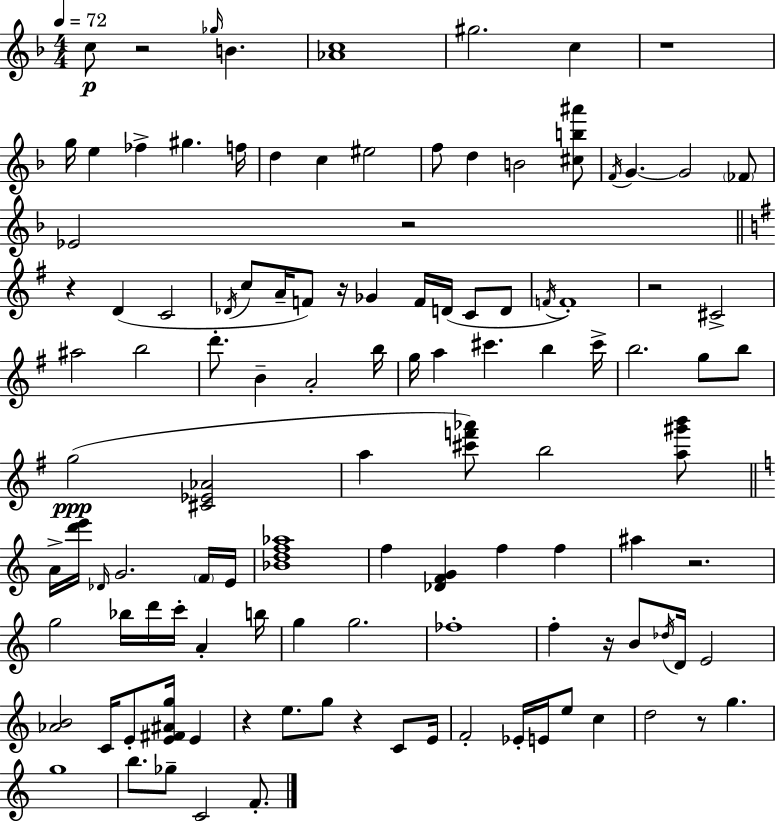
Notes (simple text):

C5/e R/h {Gb5/s} B4/q. [Ab4,C5]/w G#5/h. C5/q R/w G5/s E5/q Fb5/q G#5/q. F5/s D5/q C5/q E#5/h F5/e D5/q B4/h [C#5,B5,A#6]/e {F4/s} G4/q. G4/h Fb4/e Eb4/h R/h R/q D4/q C4/h {Db4/s} C5/e A4/s F4/e R/s Gb4/q F4/s D4/s C4/e D4/e {F4/s} F4/w R/h C#4/h A#5/h B5/h D6/e. B4/q A4/h B5/s G5/s A5/q C#6/q. B5/q C#6/s B5/h. G5/e B5/e G5/h [C#4,Eb4,Ab4]/h A5/q [C#6,F6,Ab6]/e B5/h [A5,G#6,B6]/e A4/s [D6,E6]/s {Db4/s} G4/h. F4/s E4/s [Bb4,D5,F5,Ab5]/w F5/q [Db4,F4,G4]/q F5/q F5/q A#5/q R/h. G5/h Bb5/s D6/s C6/s A4/q B5/s G5/q G5/h. Fb5/w F5/q R/s B4/e {Db5/s} D4/s E4/h [Ab4,B4]/h C4/s E4/e [E4,F#4,A#4,G5]/s E4/q R/q E5/e. G5/e R/q C4/e E4/s F4/h Eb4/s E4/s E5/e C5/q D5/h R/e G5/q. G5/w B5/e. Gb5/e C4/h F4/e.